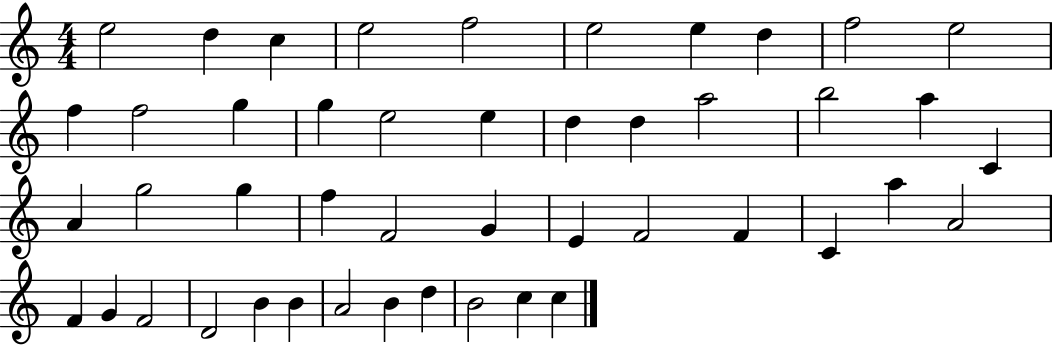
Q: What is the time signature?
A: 4/4